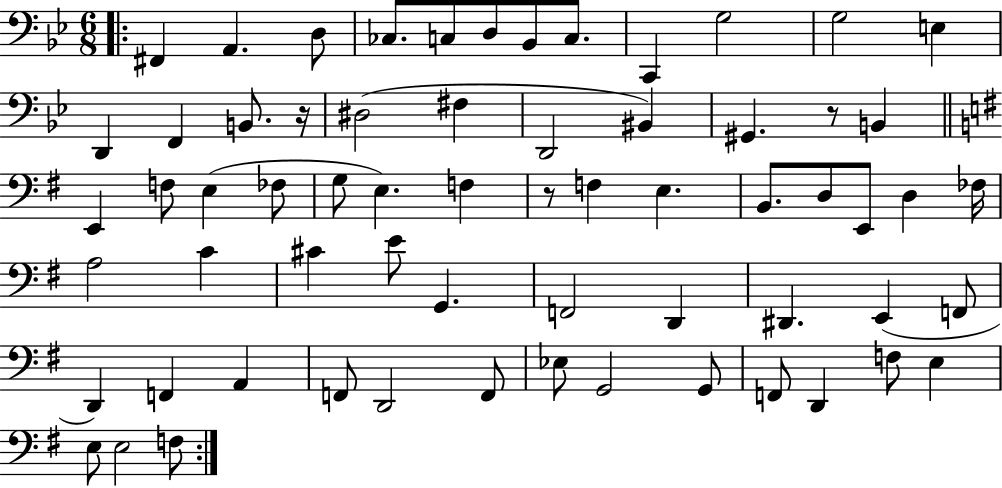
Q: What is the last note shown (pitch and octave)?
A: F3